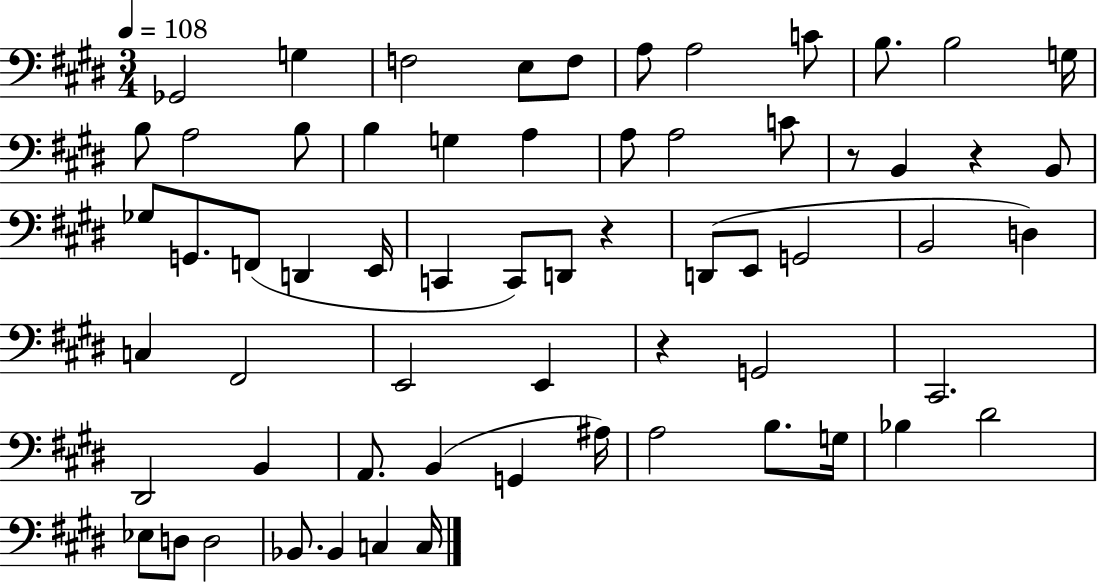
{
  \clef bass
  \numericTimeSignature
  \time 3/4
  \key e \major
  \tempo 4 = 108
  ges,2 g4 | f2 e8 f8 | a8 a2 c'8 | b8. b2 g16 | \break b8 a2 b8 | b4 g4 a4 | a8 a2 c'8 | r8 b,4 r4 b,8 | \break ges8 g,8. f,8( d,4 e,16 | c,4 c,8) d,8 r4 | d,8( e,8 g,2 | b,2 d4) | \break c4 fis,2 | e,2 e,4 | r4 g,2 | cis,2. | \break dis,2 b,4 | a,8. b,4( g,4 ais16) | a2 b8. g16 | bes4 dis'2 | \break ees8 d8 d2 | bes,8. bes,4 c4 c16 | \bar "|."
}